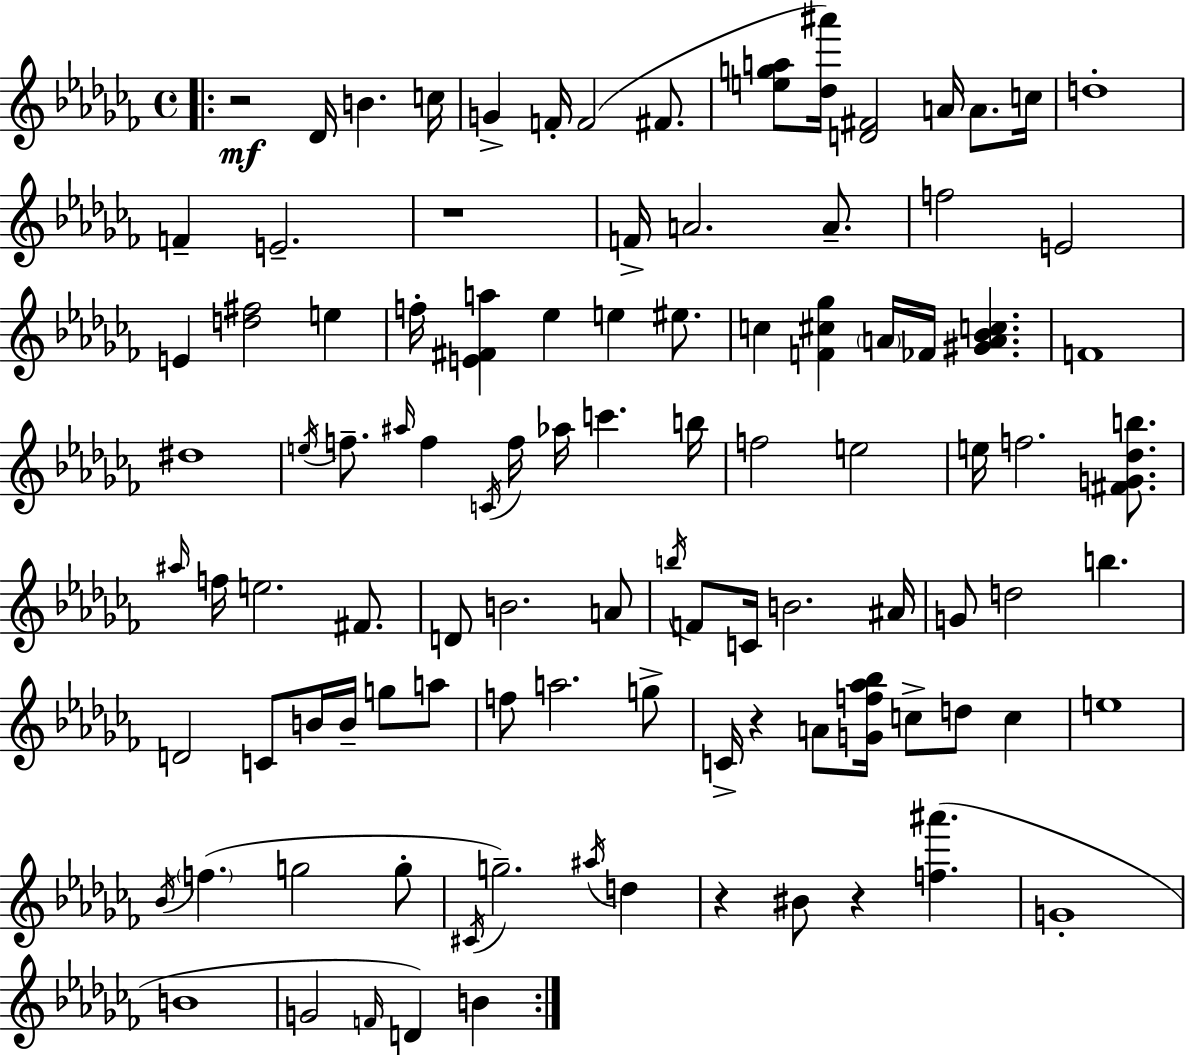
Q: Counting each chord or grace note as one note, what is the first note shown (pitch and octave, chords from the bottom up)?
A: Db4